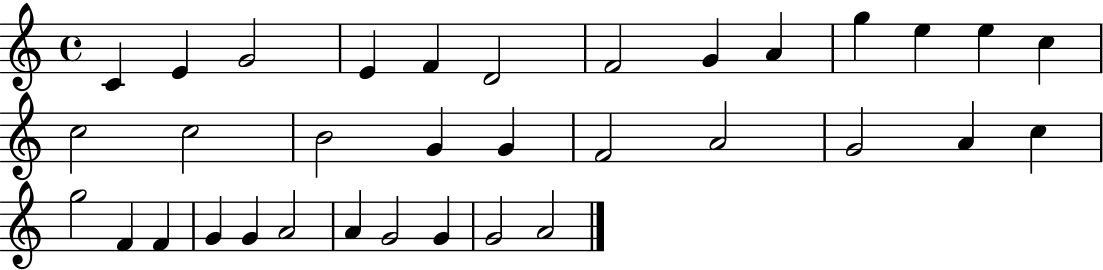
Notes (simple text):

C4/q E4/q G4/h E4/q F4/q D4/h F4/h G4/q A4/q G5/q E5/q E5/q C5/q C5/h C5/h B4/h G4/q G4/q F4/h A4/h G4/h A4/q C5/q G5/h F4/q F4/q G4/q G4/q A4/h A4/q G4/h G4/q G4/h A4/h